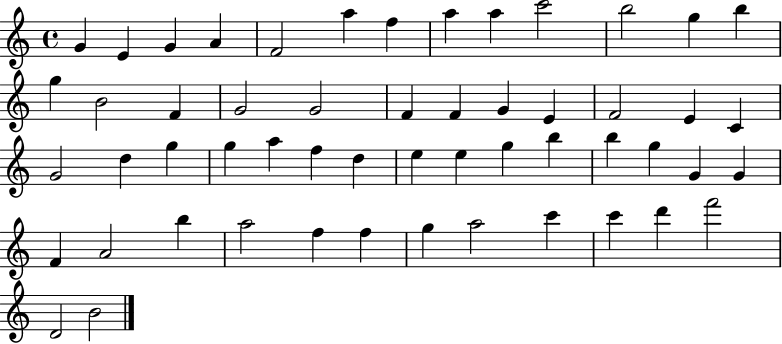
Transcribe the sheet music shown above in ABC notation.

X:1
T:
M:C
L:1/8
K:C
G2 E2 G2 A2 | F4 a2 f2 | a2 a2 c'4 | b4 g2 b2 |
g2 B4 F2 | G4 G4 | F2 F2 G2 E2 | F4 E2 C2 |
G4 d2 g2 | g2 a2 f2 d2 | e2 e2 g2 b2 | b2 g2 G2 G2 |
F2 A4 b2 | a4 f2 f2 | g2 a4 c'2 | c'2 d'2 f'4 |
D4 B4 |]